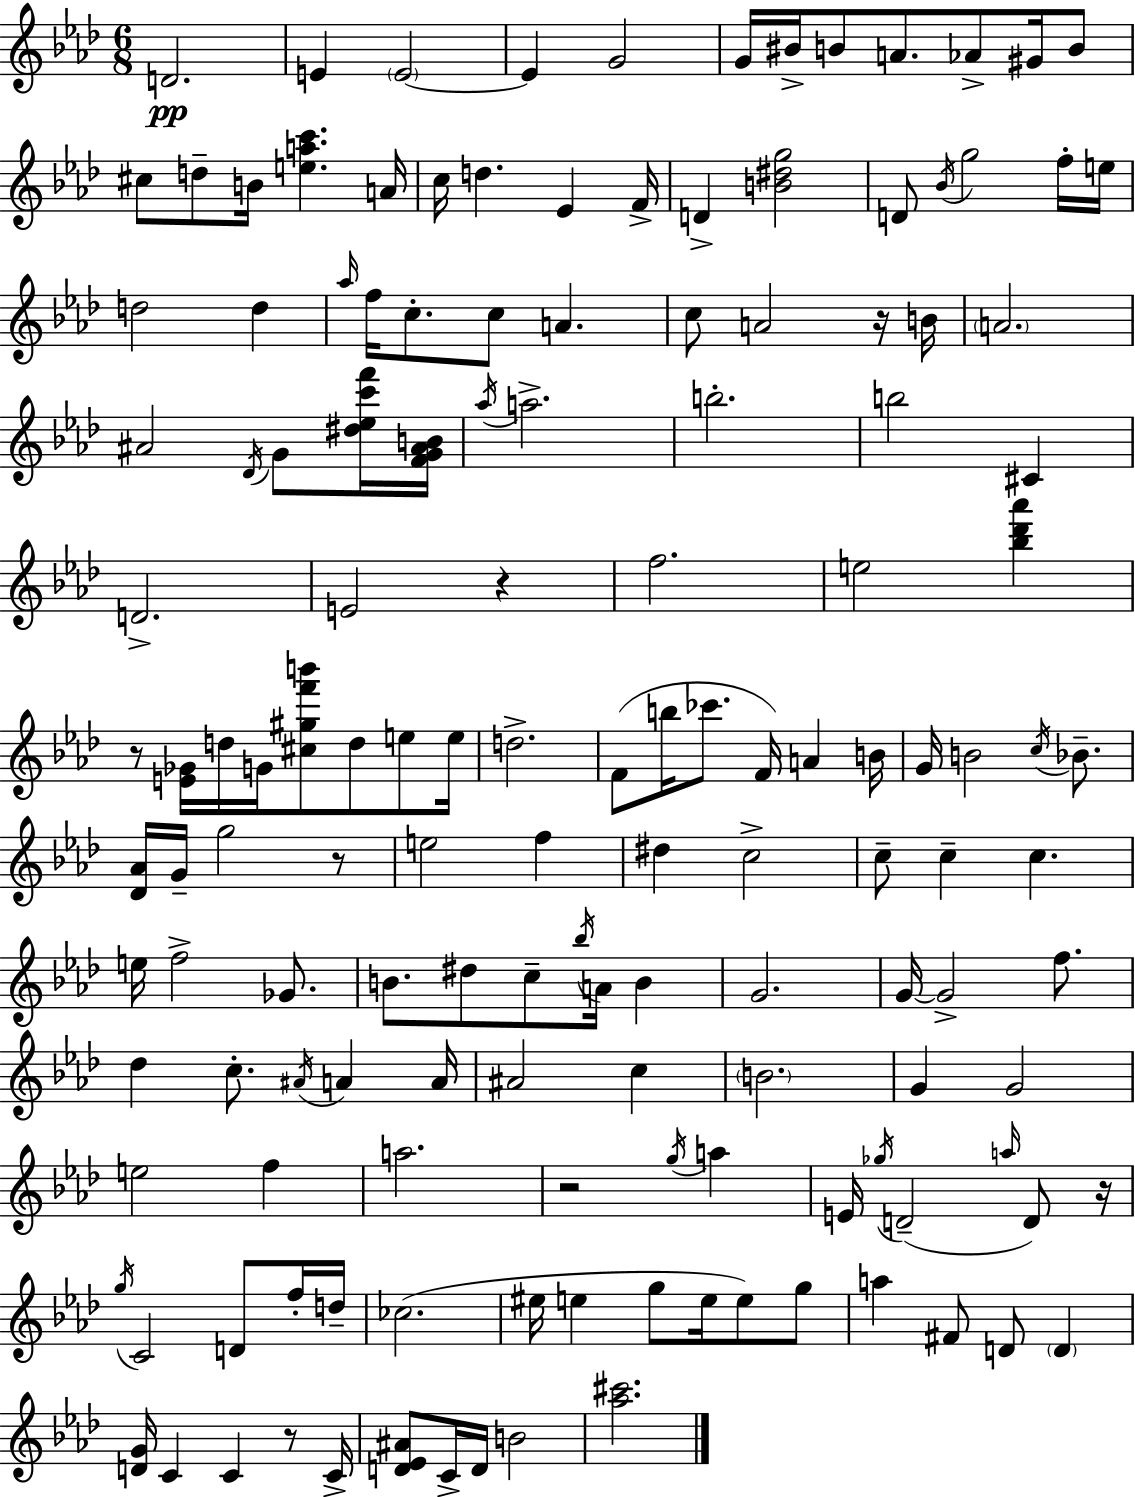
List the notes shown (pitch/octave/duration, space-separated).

D4/h. E4/q E4/h E4/q G4/h G4/s B#4/s B4/e A4/e. Ab4/e G#4/s B4/e C#5/e D5/e B4/s [E5,A5,C6]/q. A4/s C5/s D5/q. Eb4/q F4/s D4/q [B4,D#5,G5]/h D4/e {Bb4/s} G5/h F5/s E5/s D5/h D5/q {Ab5/s} F5/s C5/e. C5/e A4/q. C5/e A4/h R/s B4/s A4/h. A#4/h {Db4/s} G4/e [D#5,Eb5,C6,F6]/s [F4,G4,A#4,B4]/s {Ab5/s} A5/h. B5/h. B5/h C#4/q D4/h. E4/h R/q F5/h. E5/h [Bb5,Db6,Ab6]/q R/e [E4,Gb4]/s D5/s G4/s [C#5,G#5,F6,B6]/e D5/e E5/e E5/s D5/h. F4/e B5/s Cb6/e. F4/s A4/q B4/s G4/s B4/h {C5/s} Bb4/e. [Db4,Ab4]/s G4/s G5/h R/e E5/h F5/q D#5/q C5/h C5/e C5/q C5/q. E5/s F5/h Gb4/e. B4/e. D#5/e C5/e {Bb5/s} A4/s B4/q G4/h. G4/s G4/h F5/e. Db5/q C5/e. {A#4/s} A4/q A4/s A#4/h C5/q B4/h. G4/q G4/h E5/h F5/q A5/h. R/h {G5/s} A5/q E4/s {Gb5/s} D4/h {A5/s} D4/e R/s {G5/s} C4/h D4/e F5/s D5/s Cb5/h. E#5/s E5/q G5/e E5/s E5/e G5/e A5/q F#4/e D4/e D4/q [D4,G4]/s C4/q C4/q R/e C4/s [D4,Eb4,A#4]/e C4/s D4/s B4/h [Ab5,C#6]/h.